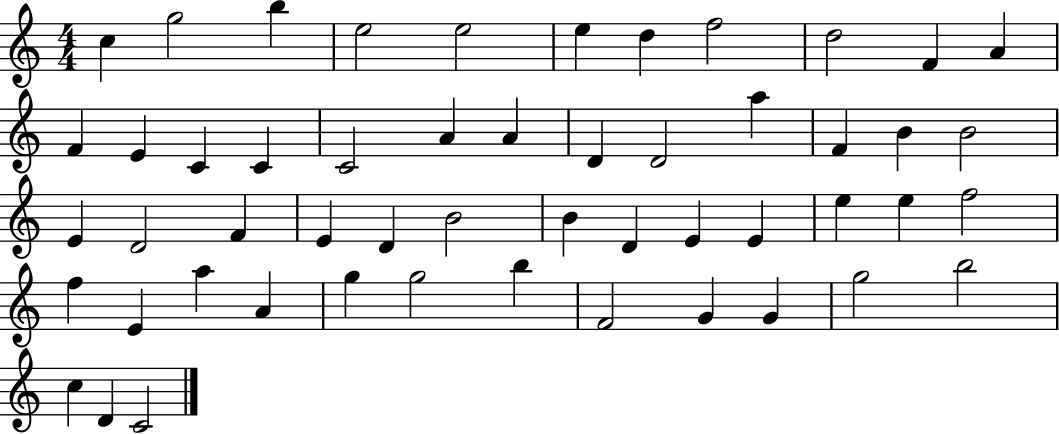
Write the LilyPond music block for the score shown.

{
  \clef treble
  \numericTimeSignature
  \time 4/4
  \key c \major
  c''4 g''2 b''4 | e''2 e''2 | e''4 d''4 f''2 | d''2 f'4 a'4 | \break f'4 e'4 c'4 c'4 | c'2 a'4 a'4 | d'4 d'2 a''4 | f'4 b'4 b'2 | \break e'4 d'2 f'4 | e'4 d'4 b'2 | b'4 d'4 e'4 e'4 | e''4 e''4 f''2 | \break f''4 e'4 a''4 a'4 | g''4 g''2 b''4 | f'2 g'4 g'4 | g''2 b''2 | \break c''4 d'4 c'2 | \bar "|."
}